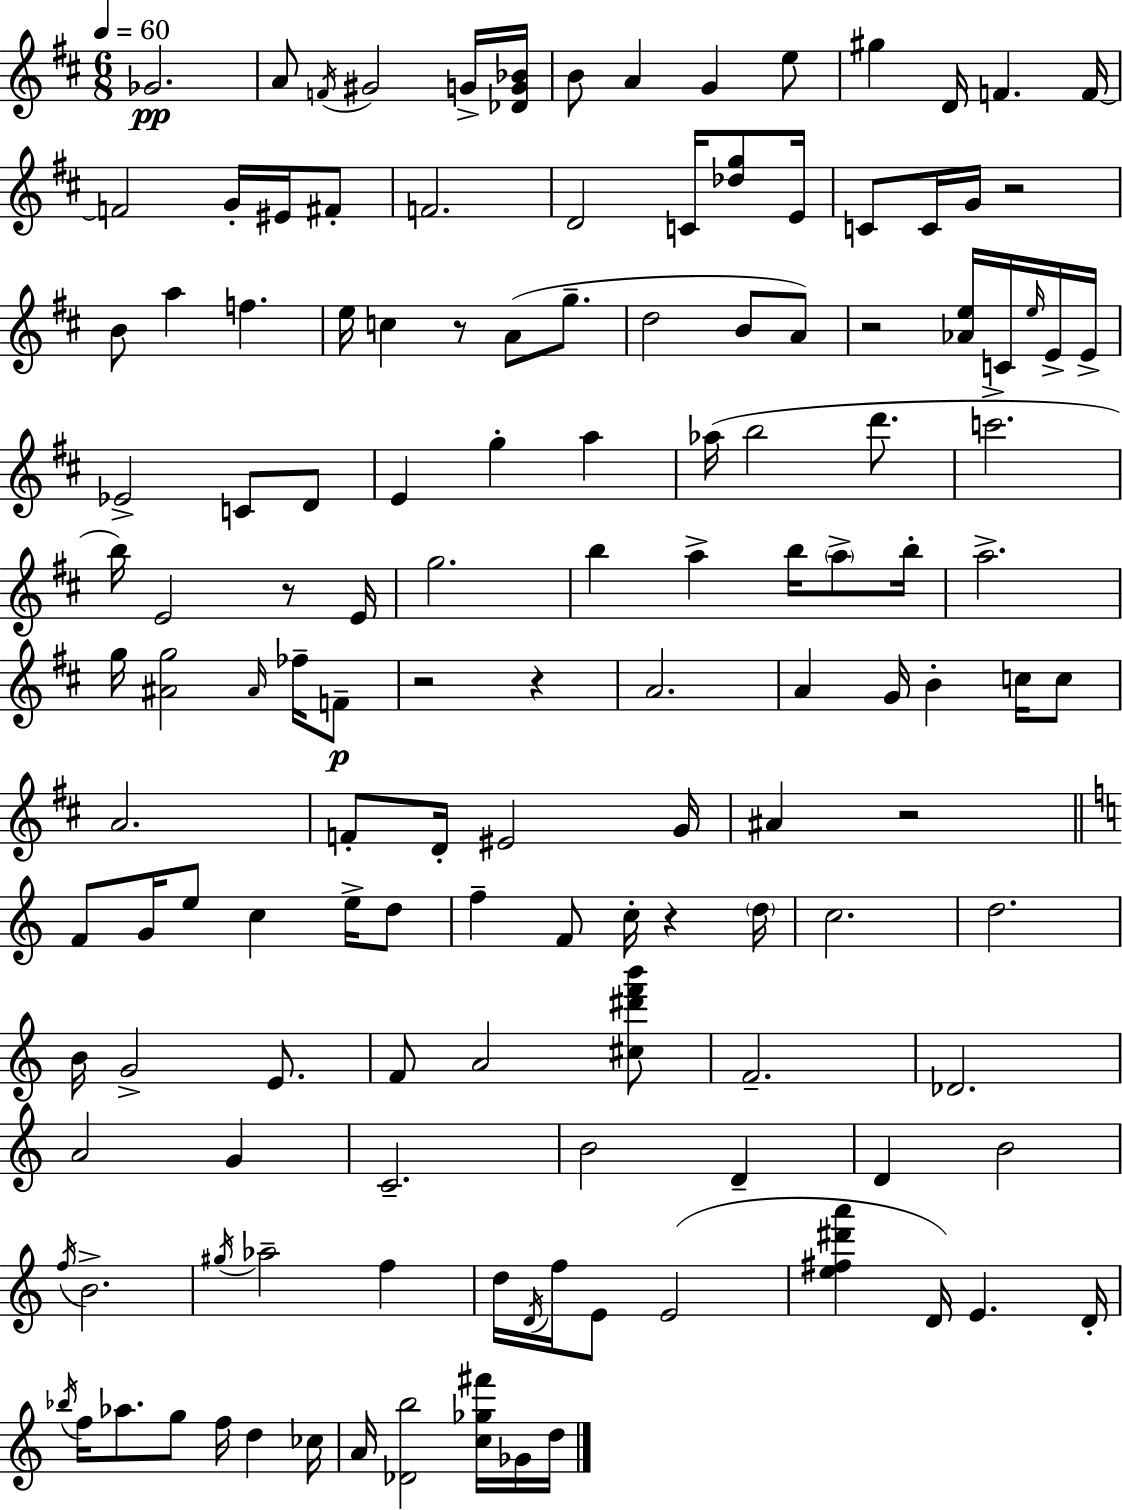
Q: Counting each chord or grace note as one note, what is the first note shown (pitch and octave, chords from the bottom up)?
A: Gb4